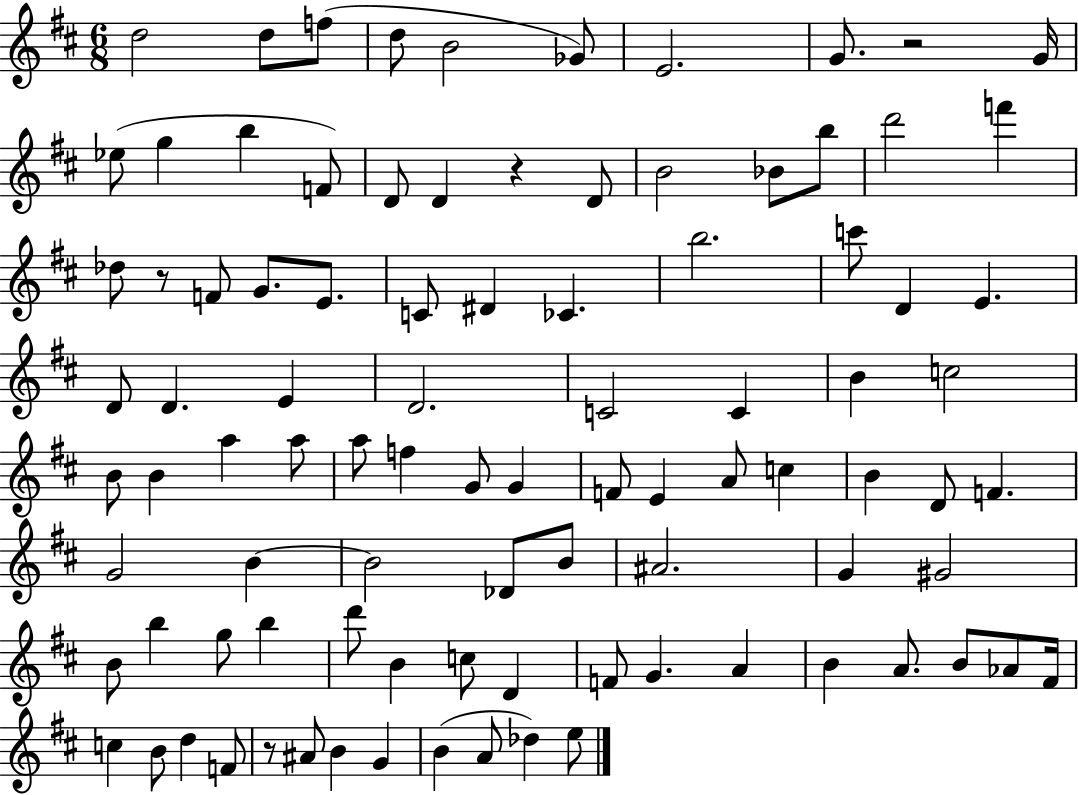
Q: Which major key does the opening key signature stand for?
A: D major